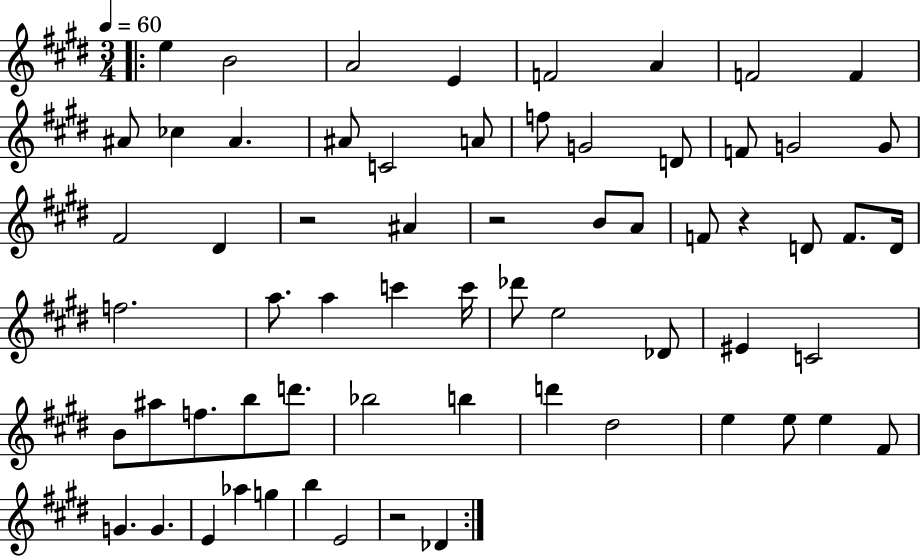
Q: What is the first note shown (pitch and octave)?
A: E5